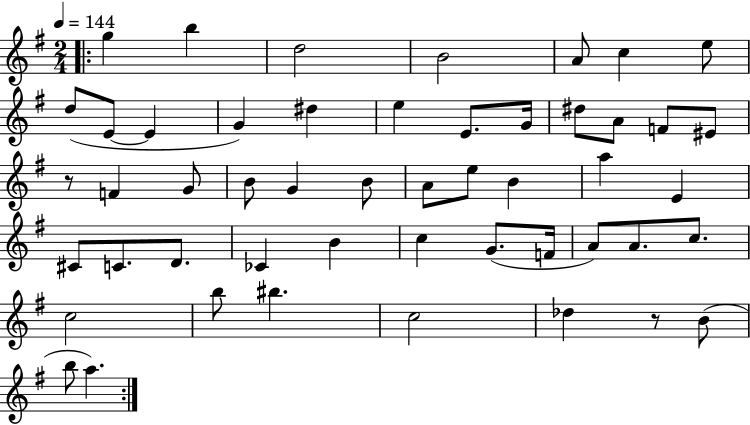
G5/q B5/q D5/h B4/h A4/e C5/q E5/e D5/e E4/e E4/q G4/q D#5/q E5/q E4/e. G4/s D#5/e A4/e F4/e E#4/e R/e F4/q G4/e B4/e G4/q B4/e A4/e E5/e B4/q A5/q E4/q C#4/e C4/e. D4/e. Cb4/q B4/q C5/q G4/e. F4/s A4/e A4/e. C5/e. C5/h B5/e B#5/q. C5/h Db5/q R/e B4/e B5/e A5/q.